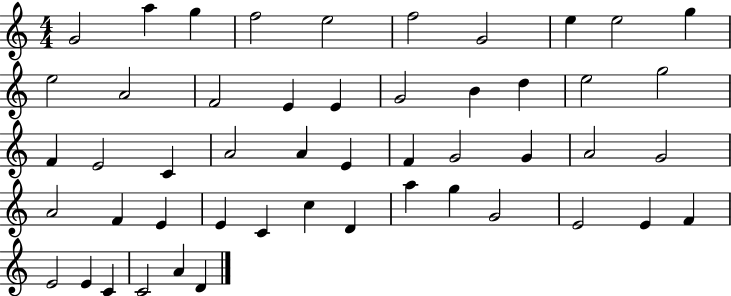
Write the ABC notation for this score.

X:1
T:
M:4/4
L:1/8
K:C
G4 a2 g2 | f4 e4 | f4 G4 | e2 e4 g2 |
e4 A4 | F4 E2 E2 | G4 B2 d2 | e4 g4 |
F2 E4 C2 | A4 A2 E2 | F2 G4 G2 | A4 G4 |
A4 F2 E2 | E2 C2 c2 D2 | a2 g2 G4 | E4 E2 F2 |
E4 E2 C2 | C4 A2 D2 |]